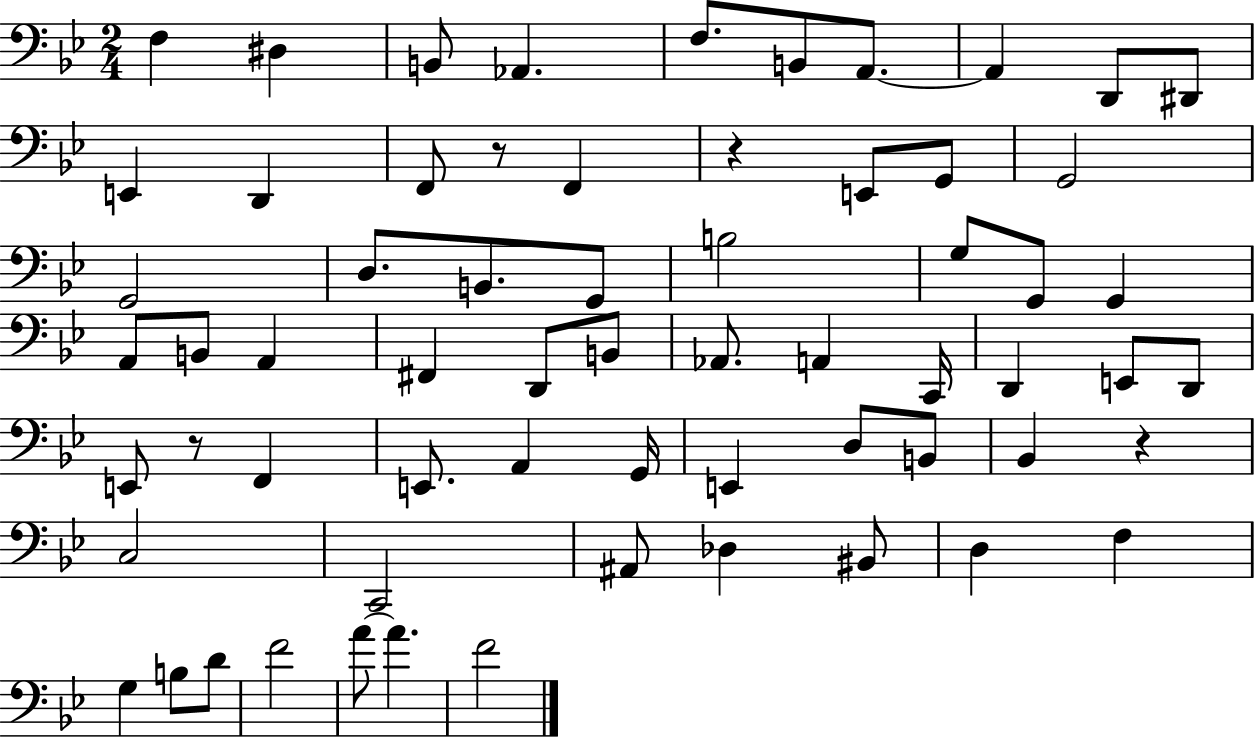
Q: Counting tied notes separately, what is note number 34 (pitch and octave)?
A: C2